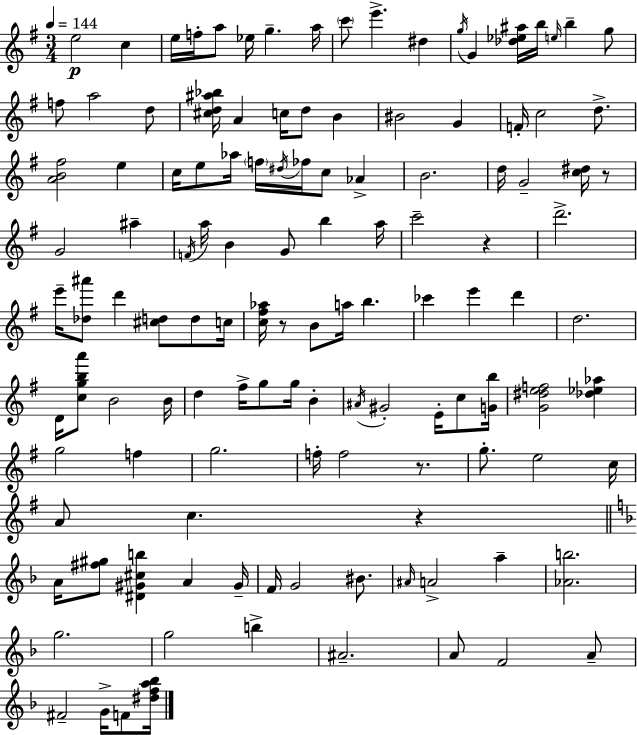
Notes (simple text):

E5/h C5/q E5/s F5/s A5/e Eb5/s G5/q. A5/s C6/e E6/q. D#5/q {G5/s} G4/q [Db5,Eb5,A#5]/s B5/s {E5/s} B5/q G5/e F5/e A5/h D5/e [C#5,D5,A#5,Bb5]/s A4/q C5/s D5/e B4/q B#4/h G4/q F4/s C5/h D5/e. [A4,B4,F#5]/h E5/q C5/s E5/e Ab5/s F5/s {D#5/s} Fb5/s C5/e Ab4/q B4/h. D5/s G4/h [C5,D#5]/s R/e G4/h A#5/q {F4/s} A5/s B4/q G4/e B5/q A5/s C6/h R/q D6/h. E6/s [Db5,A#6]/e D6/q [C#5,D5]/e D5/e C5/s [C5,F#5,Ab5]/s R/e B4/e A5/s B5/q. Cb6/q E6/q D6/q D5/h. D4/s [C5,G5,B5,A6]/e B4/h B4/s D5/q F#5/s G5/e G5/s B4/q {A#4/s} G#4/h E4/s C5/e [G4,B5]/s [G4,D#5,E5,F5]/h [Db5,Eb5,Ab5]/q G5/h F5/q G5/h. F5/s F5/h R/e. G5/e. E5/h C5/s A4/e C5/q. R/q A4/s [F#5,G#5]/e [D#4,G#4,C#5,B5]/q A4/q G#4/s F4/s G4/h B#4/e. {A#4/s} A4/h A5/q [Ab4,B5]/h. G5/h. G5/h B5/q A#4/h. A4/e F4/h A4/e F#4/h G4/s F4/e [D#5,F5,A5,Bb5]/s